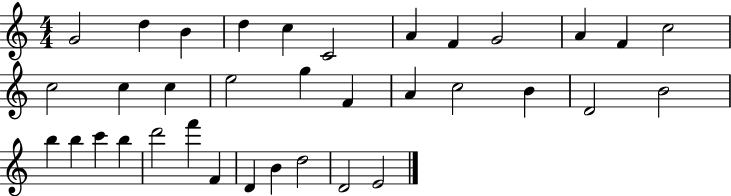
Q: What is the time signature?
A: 4/4